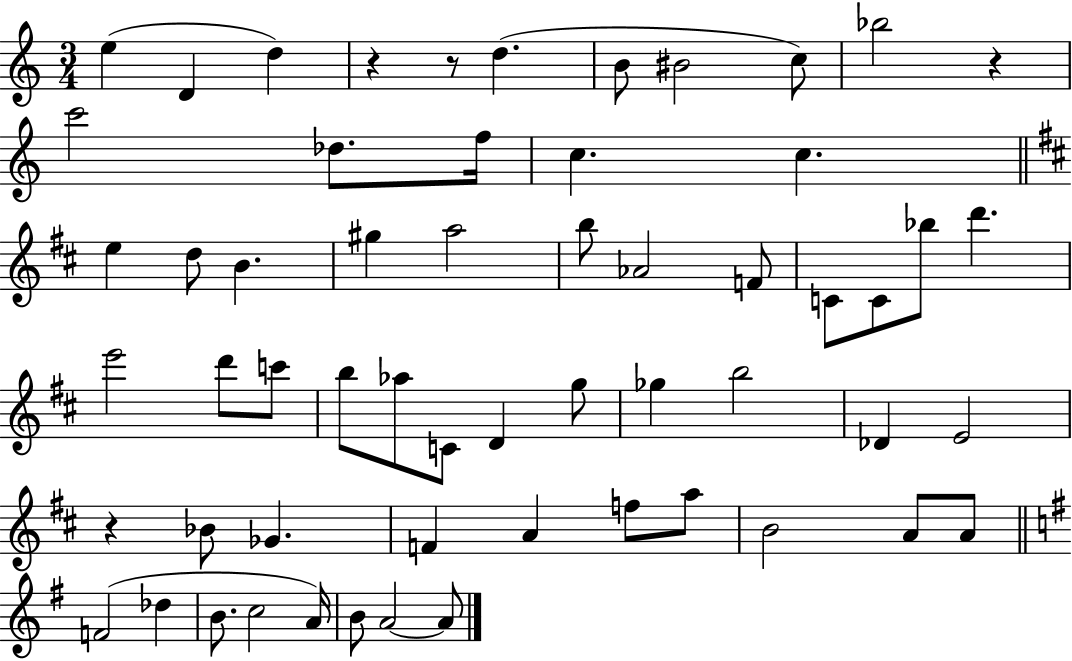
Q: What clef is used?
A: treble